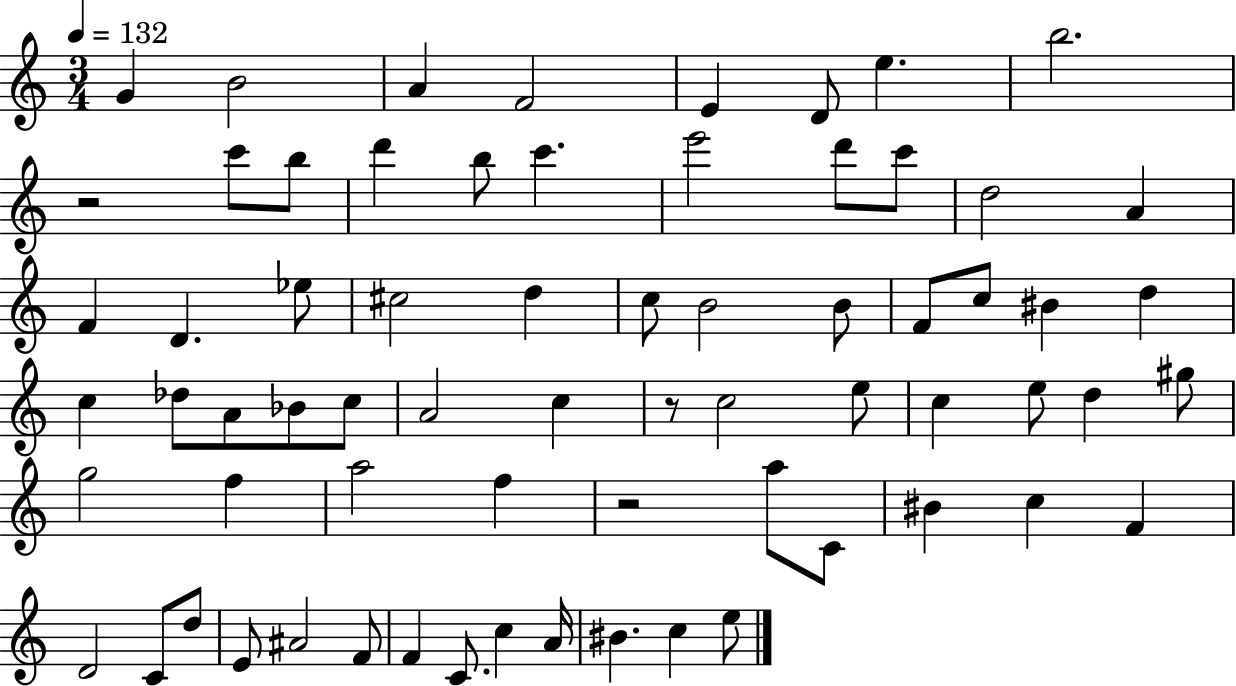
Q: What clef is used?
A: treble